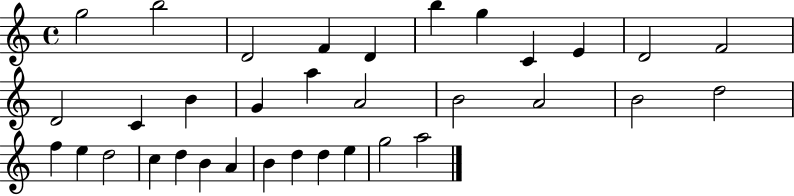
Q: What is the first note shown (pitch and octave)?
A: G5